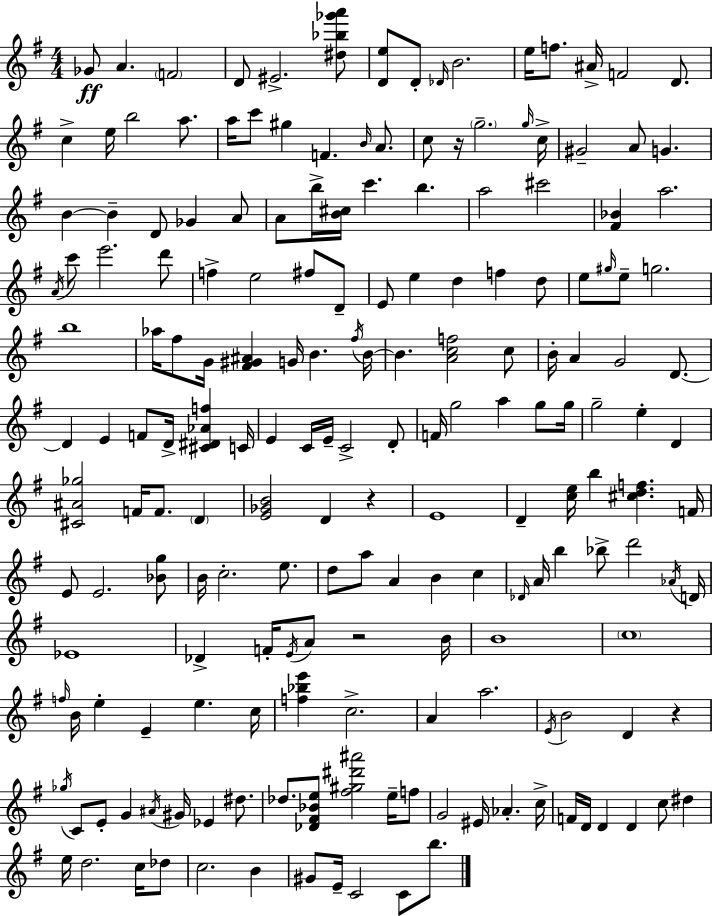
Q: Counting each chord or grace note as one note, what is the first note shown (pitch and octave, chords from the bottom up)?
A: Gb4